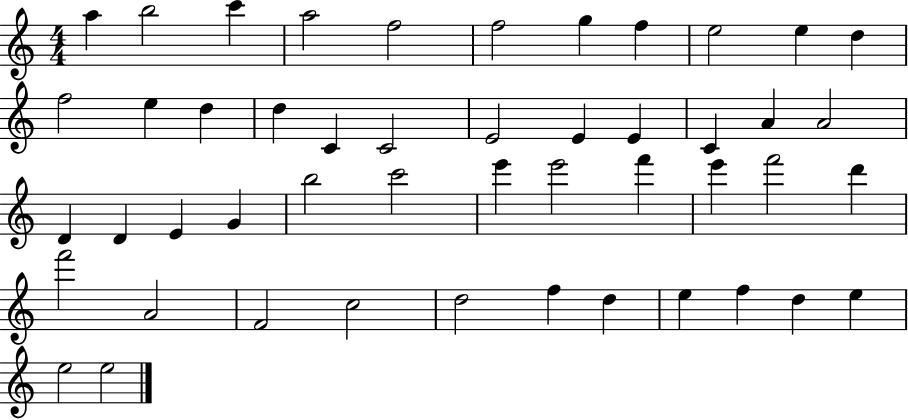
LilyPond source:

{
  \clef treble
  \numericTimeSignature
  \time 4/4
  \key c \major
  a''4 b''2 c'''4 | a''2 f''2 | f''2 g''4 f''4 | e''2 e''4 d''4 | \break f''2 e''4 d''4 | d''4 c'4 c'2 | e'2 e'4 e'4 | c'4 a'4 a'2 | \break d'4 d'4 e'4 g'4 | b''2 c'''2 | e'''4 e'''2 f'''4 | e'''4 f'''2 d'''4 | \break f'''2 a'2 | f'2 c''2 | d''2 f''4 d''4 | e''4 f''4 d''4 e''4 | \break e''2 e''2 | \bar "|."
}